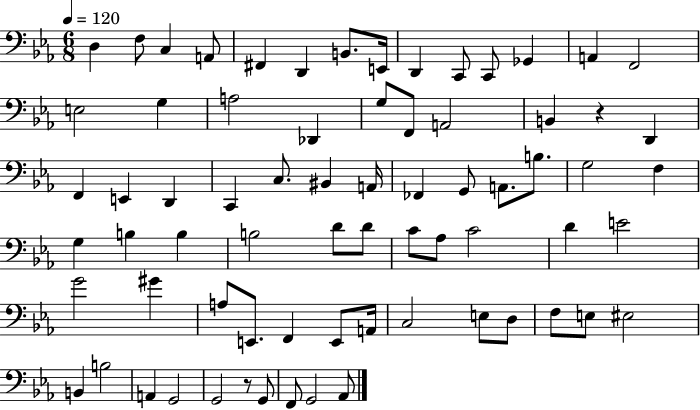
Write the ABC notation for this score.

X:1
T:
M:6/8
L:1/8
Q:1/4=120
K:Eb clef=bass
D,2 F, C,2 =A,, | ^F,,2 D,,2 =B,,3/2 =E,,/2 | D,,2 C,, C,, _G,,2 | =A,,2 F,,4 |
=E,4 G,2 | =A,4 _D,,2 | G, F,, =A,,4 | =B,,2 z2 D,,2 |
F,,2 =E,,2 D,,2 | C,,2 C,3/2 ^B,,2 =A,,/2 | _F,,2 G,, =A,,3/2 =B,3/2 | G,4 F,2 |
G,2 =B,2 =B,2 | =B,4 D D | C A, C4 | D2 =E4 |
G4 ^G2 | =A, =E,,3/2 F,,2 =E,, =A,,/2 | C,4 =E, D, | F, =E, ^E,4 |
=B,,2 =B,4 | =A,,2 G,,4 | G,,4 z G,, | F,, G,,4 A,, |]